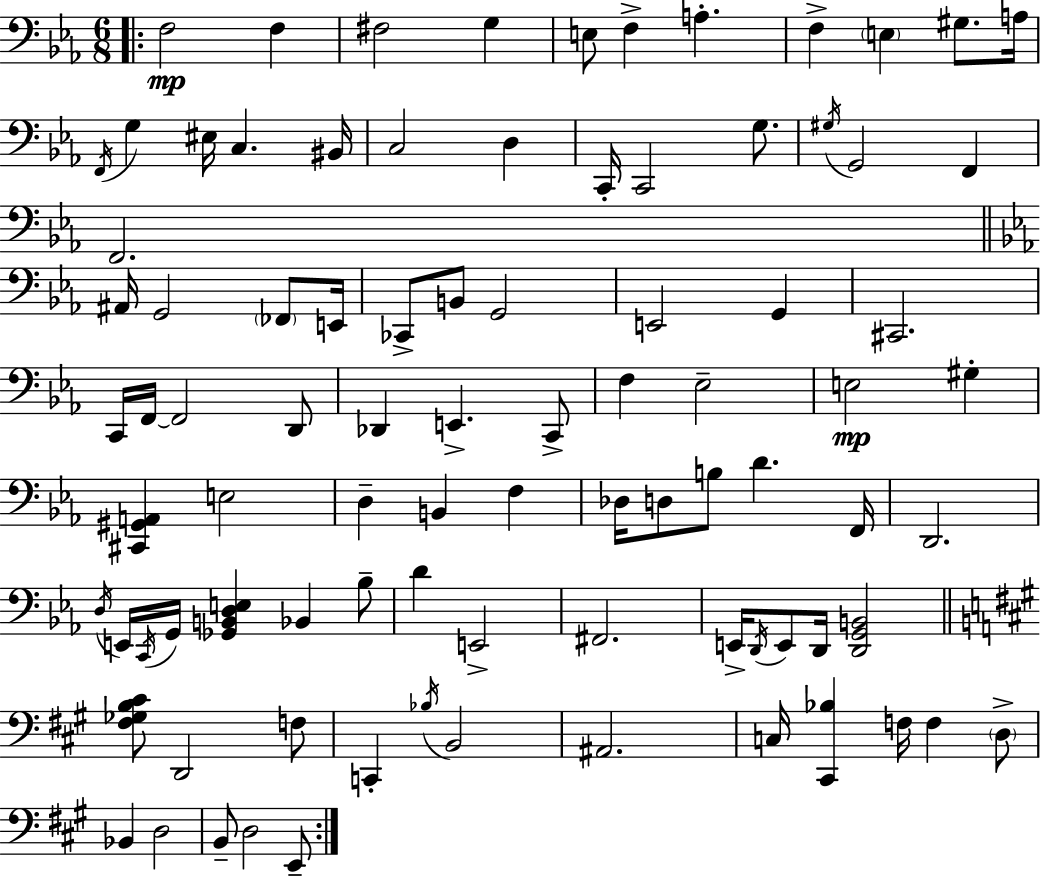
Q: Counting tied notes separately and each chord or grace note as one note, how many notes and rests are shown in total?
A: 89